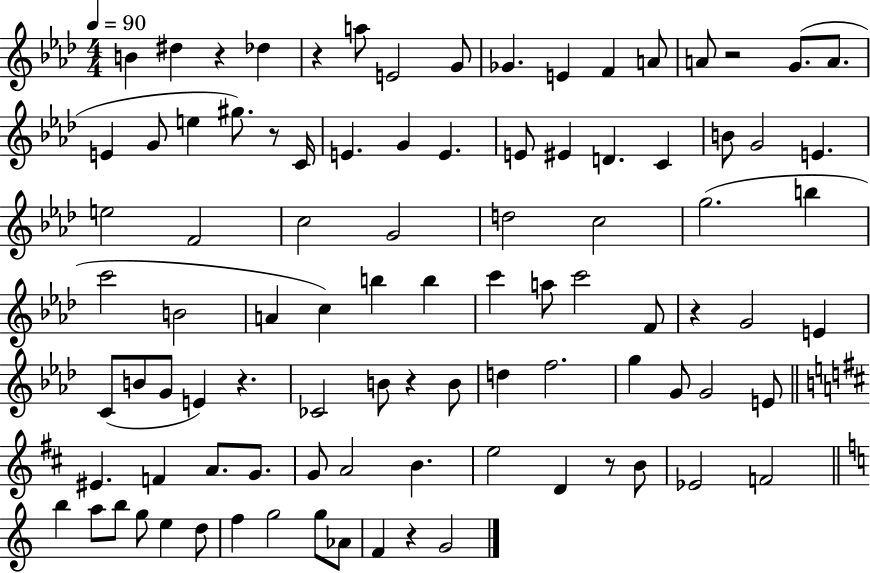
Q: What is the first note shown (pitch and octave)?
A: B4